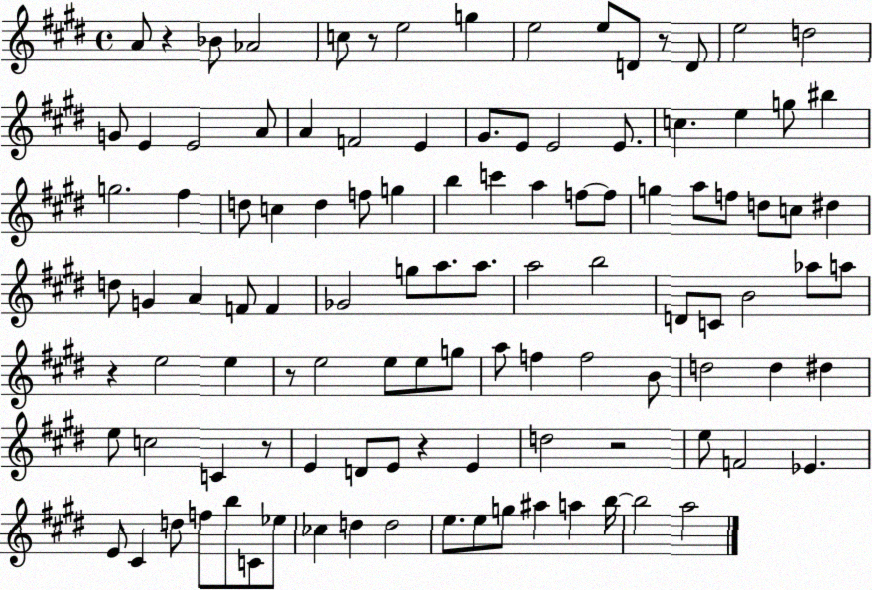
X:1
T:
M:C
L:1/8
K:E
A z2 _B _A4 | =c z e4 =g2 | e4 e =D z =D | e4 =d4 |
=G E2 E4 A | A2 =F4 E2 | G3/2 E E4 E3/2 | =c3 e2 =g ^b2 |
=g6 f2 | =d =c2 =d2 =f =g2 | b2 =c'2 a2 =f- =f | =g2 a =f =d =c ^d2 |
=d =G2 A2 =F =F2 | _G4 =g a3/2 a3/2 | a4 b4 | =D =C B4 _a =a |
z2 e4 e2 | z e4 e e =g | a =f2 =f4 B | =d4 =d2 ^d2 |
e =c4 =C2 z | E2 =D E z2 E2 | =d4 z4 | e =F4 _E3 |
E C2 =d =f b =C _e | _c2 =d2 =d4 | e3/2 e =g ^a2 =a2 b/2- | b4 a4 |]